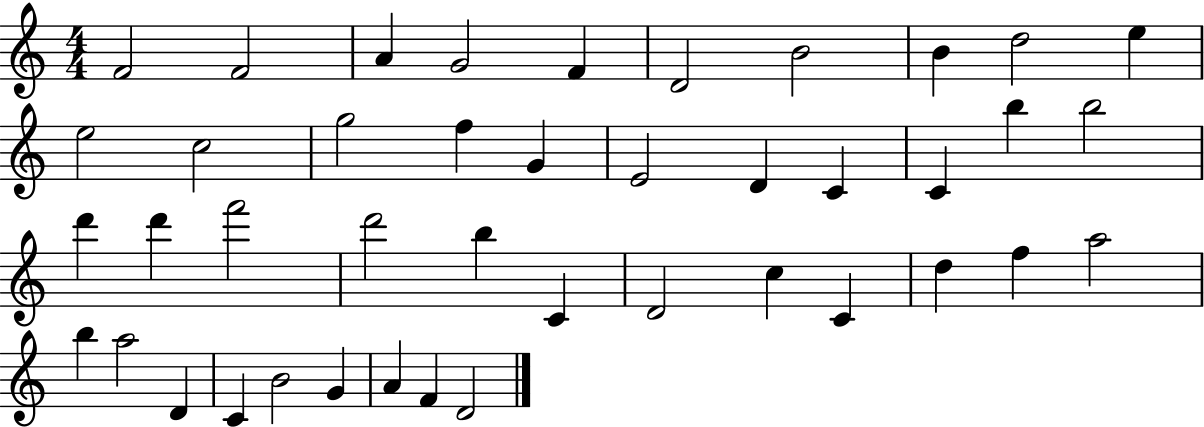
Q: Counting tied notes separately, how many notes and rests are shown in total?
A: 42